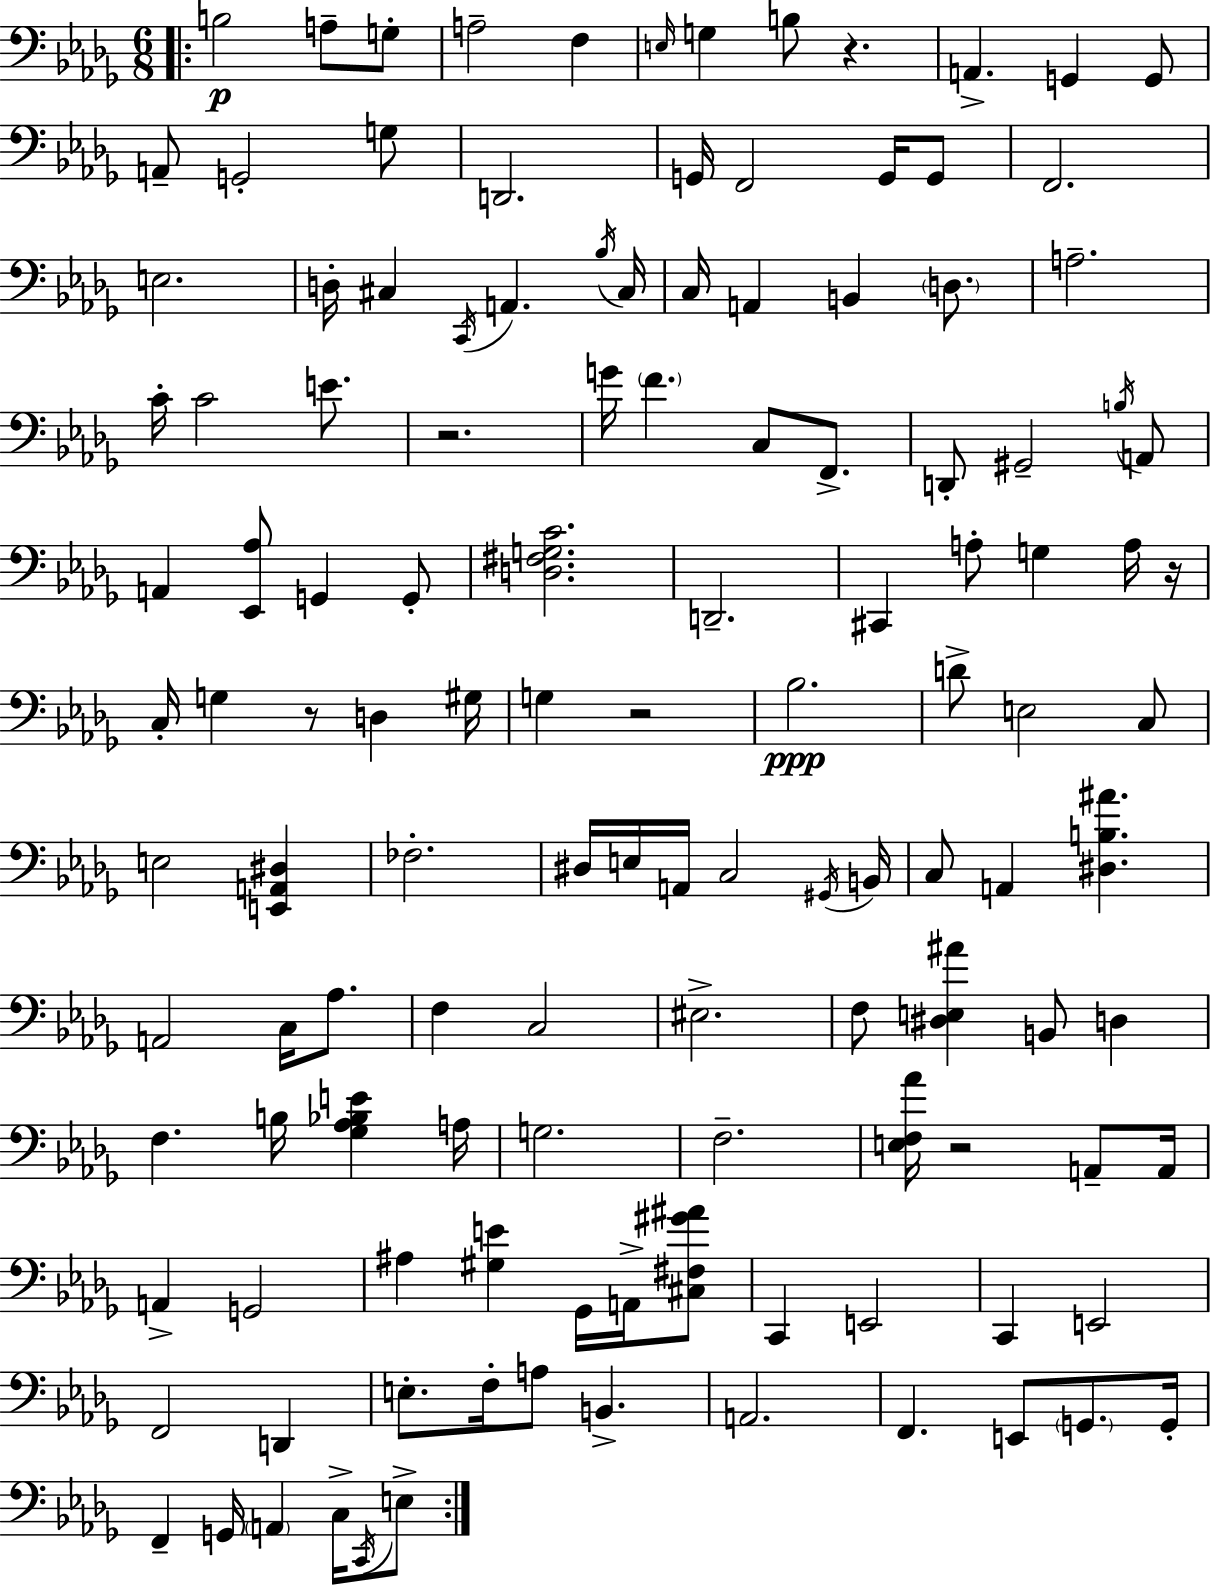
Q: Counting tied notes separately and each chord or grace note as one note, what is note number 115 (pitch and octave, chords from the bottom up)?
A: G2